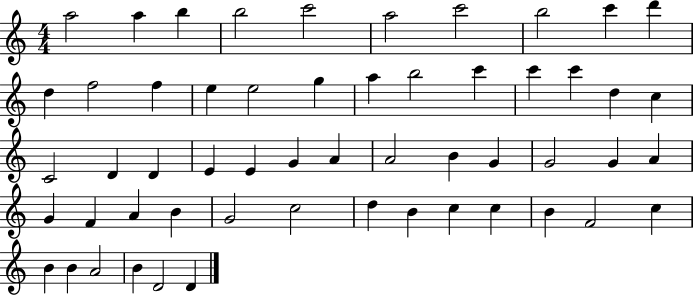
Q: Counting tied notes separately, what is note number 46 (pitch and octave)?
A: C5